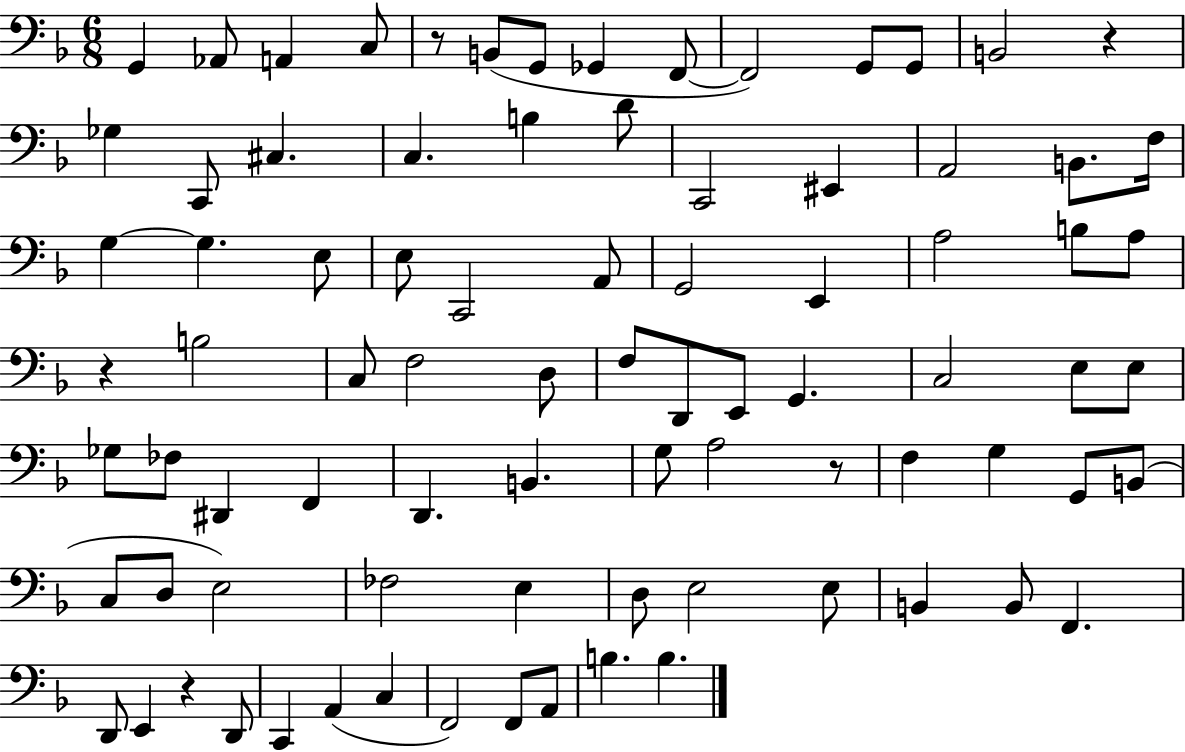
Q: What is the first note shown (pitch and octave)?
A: G2